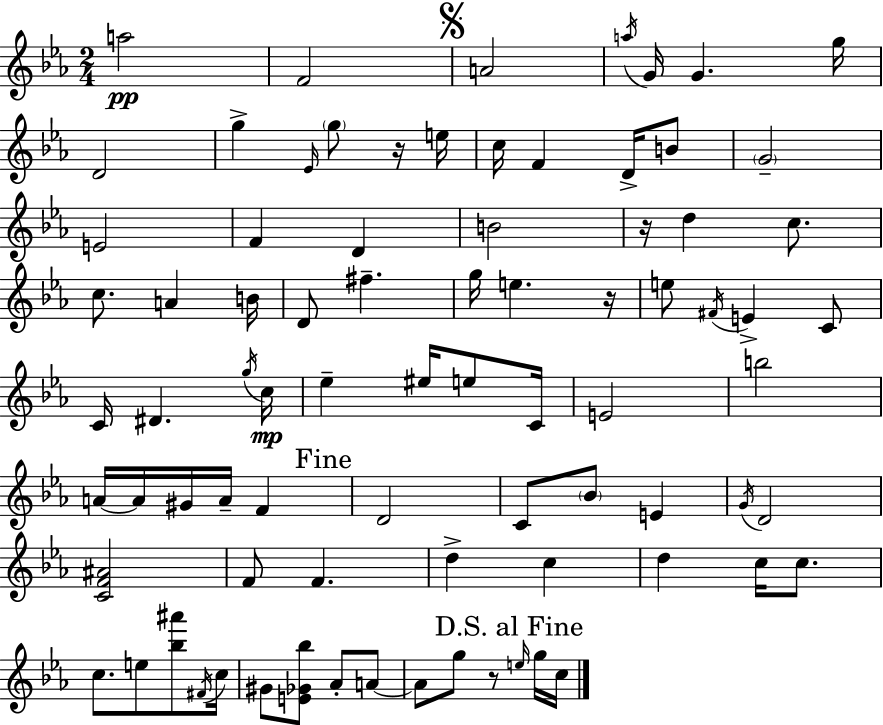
{
  \clef treble
  \numericTimeSignature
  \time 2/4
  \key ees \major
  a''2\pp | f'2 | \mark \markup { \musicglyph "scripts.segno" } a'2 | \acciaccatura { a''16 } g'16 g'4. g''16 | \break d'2 | g''4-> \grace { ees'16 } \parenthesize g''8 r16 e''16 | c''16 f'4 d'16-> b'8 | \parenthesize g'2-- | \break e'2 | f'4 d'4 | b'2 | r16 d''4 c''8. | \break c''8. a'4 b'16 | d'8 fis''4.-- | g''16 e''4. r16 | e''8 \acciaccatura { fis'16 } e'4-> c'8 | \break c'16 dis'4. \acciaccatura { g''16 } c''16\mp | ees''4-- eis''16 e''8 c'16 | e'2 | b''2 | \break a'16~ a'16 gis'16 a'16-- f'4 | \once \override Score.RehearsalMark.break-visibility = #begin-of-line-invisible \once \override Score.RehearsalMark.self-alignment-X = #RIGHT \mark "Fine" d'2 | c'8 \parenthesize bes'8 e'4 | \acciaccatura { g'16 } d'2 | \break <c' f' ais'>2 | f'8 f'4. | d''4-> c''4 | d''4 c''16 c''8. | \break c''8. e''8 <bes'' ais'''>8 \acciaccatura { fis'16 } c''16 | gis'8 <e' ges' bes''>8 aes'8-. a'8~ | a'8 g''8 r8 \grace { e''16 } g''16 c''16 | \once \override Score.RehearsalMark.break-visibility = #begin-of-line-invisible \once \override Score.RehearsalMark.self-alignment-X = #RIGHT \mark "D.S. al Fine" \bar "|."
}